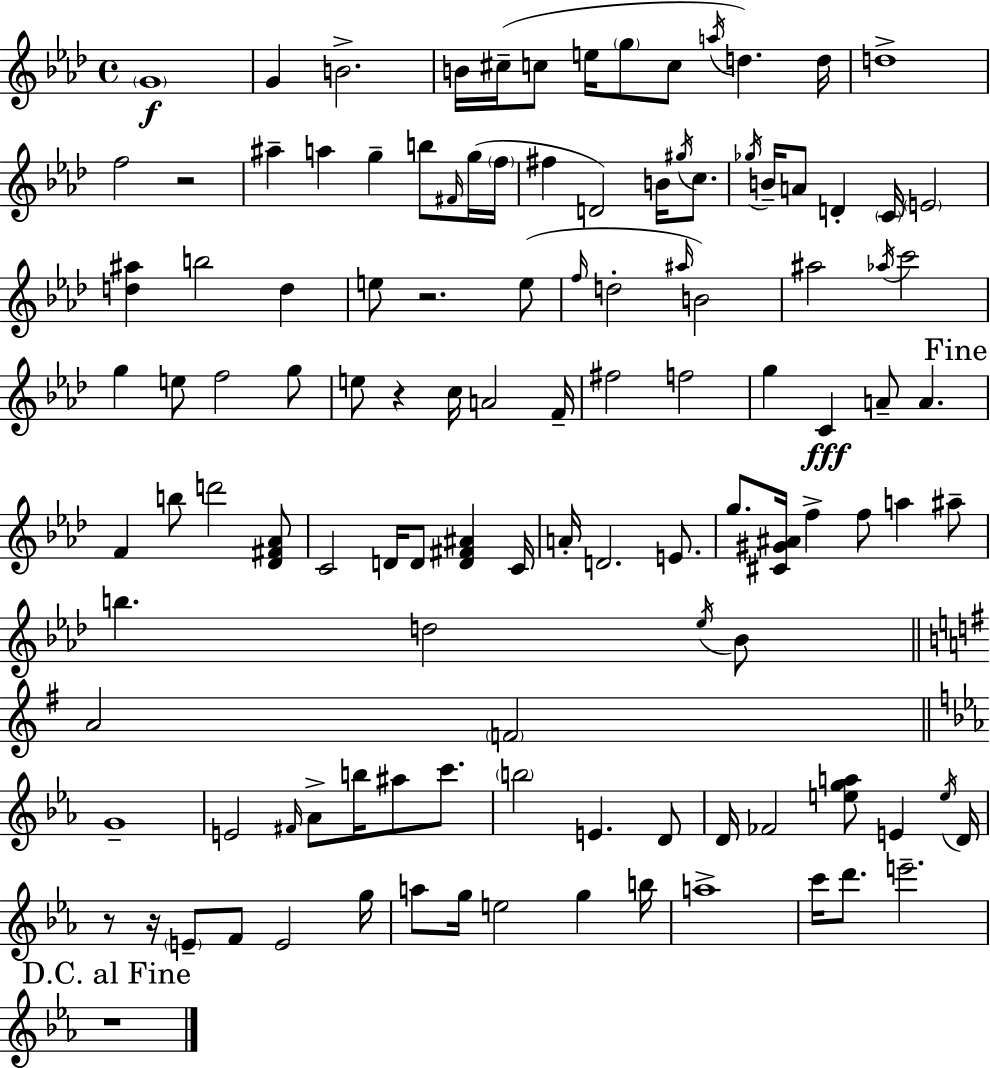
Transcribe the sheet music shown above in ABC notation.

X:1
T:
M:C
L:1/8
K:Ab
!f!G8 | G2 !accent!=B6 | =B/2 (!tenuto!^c/2 =c =e/2 g =c {/=a/2} =d3) =d/2 | !accent!=d8 |
f4 z4 | !tenuto!^a2 =a2 !tenuto!g2 =b {^F/2} (g/2 =f/2 | ^f2 =D4) =B/2 {/^g/2} c3/2 | {/_g/2} !tenuto!=B/2 =A .=D2 C/2 =E4 |
[=d^a]2 =b4 =d2 | =e z6 (=e | {f/2} .=d4 {^a/2} =B4) | ^a4 {/_a/2} c'4 |
g2 =e f4 g | =e z2 c/2 =A4 !tenuto!F/2 | ^f4 =f4 | g2 !fff!C2 !tenuto!=A =A3 "^Fine"|
F2 =b =d'4 [_D^FA] | C4 =D/2 =D [=D^F^A]2 C/2 | .=A/2 =D6 =E3/2 | g3/2 [^C^G^A]/2 !accent!f2 f =a2 !tenuto!^a |
=b3 =d4 {/e/2} _B ||
K:Em
A4 =F4 ||
K:Eb
!tenuto!G8 | =E4 {^F/2} !accent!A =b/2 ^a c'3/2 | =b4 =E3 D | D/2 _F4 [=eg=a] =E2 {/=e/2} D/2 |
z z/2 !tenuto!=E F =E4 g/2 | =a g/2 =e4 g2 =b/2 | !accent!=a8 | c'/2 d'3/2 !tenuto!=e'6 |
z8 "^D.C. al Fine"|]